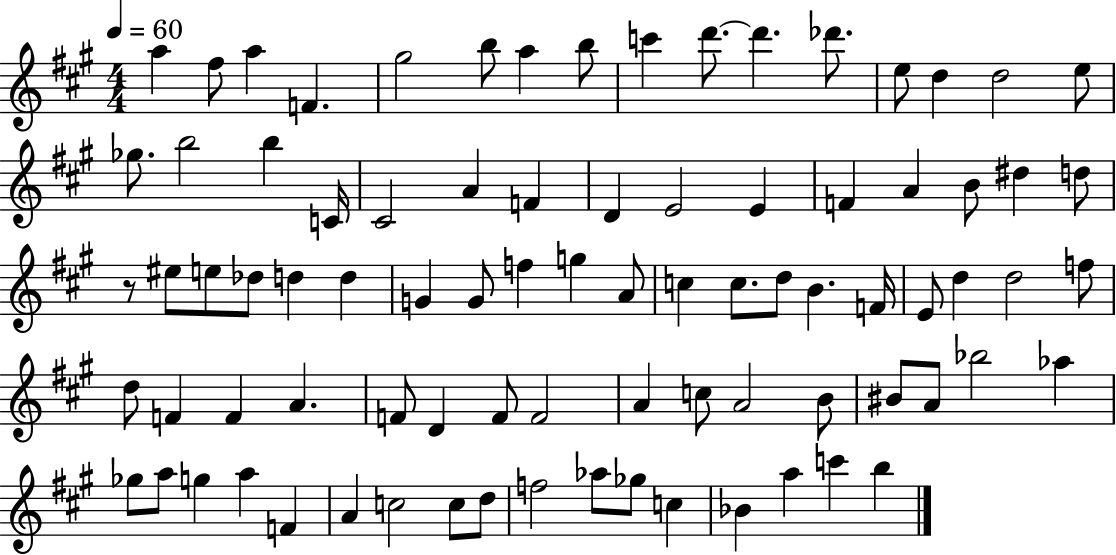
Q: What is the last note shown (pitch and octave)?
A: B5